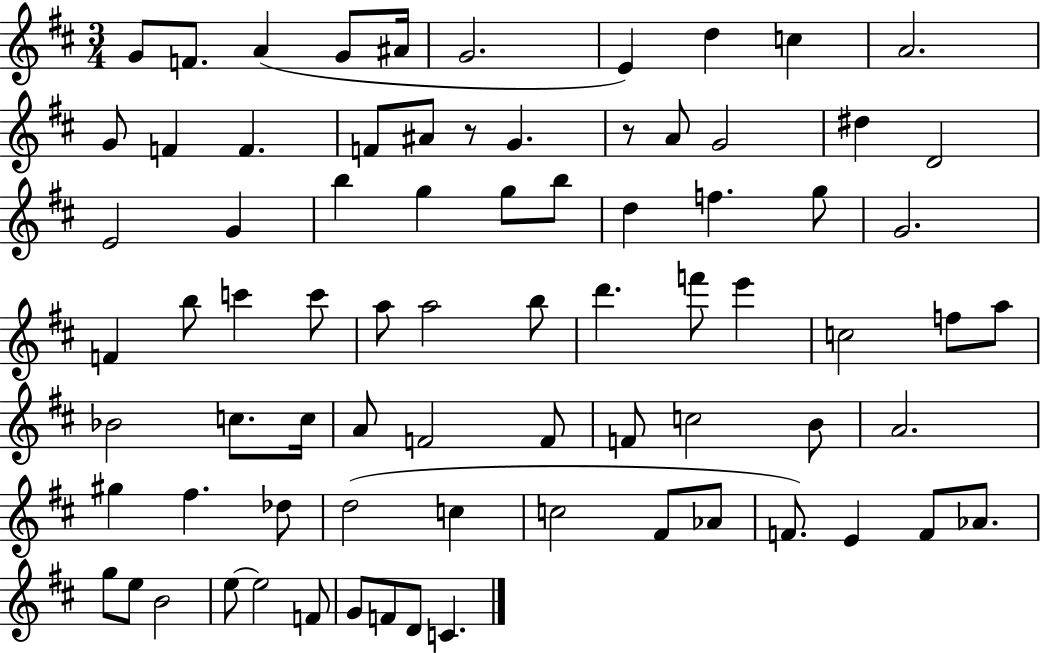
G4/e F4/e. A4/q G4/e A#4/s G4/h. E4/q D5/q C5/q A4/h. G4/e F4/q F4/q. F4/e A#4/e R/e G4/q. R/e A4/e G4/h D#5/q D4/h E4/h G4/q B5/q G5/q G5/e B5/e D5/q F5/q. G5/e G4/h. F4/q B5/e C6/q C6/e A5/e A5/h B5/e D6/q. F6/e E6/q C5/h F5/e A5/e Bb4/h C5/e. C5/s A4/e F4/h F4/e F4/e C5/h B4/e A4/h. G#5/q F#5/q. Db5/e D5/h C5/q C5/h F#4/e Ab4/e F4/e. E4/q F4/e Ab4/e. G5/e E5/e B4/h E5/e E5/h F4/e G4/e F4/e D4/e C4/q.